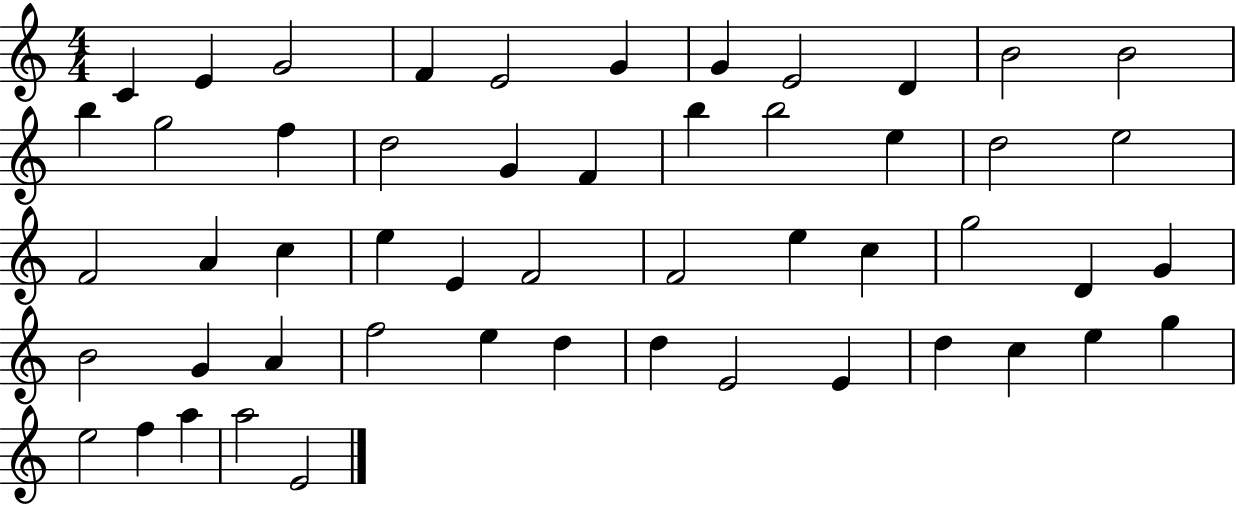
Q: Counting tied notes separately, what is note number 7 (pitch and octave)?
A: G4